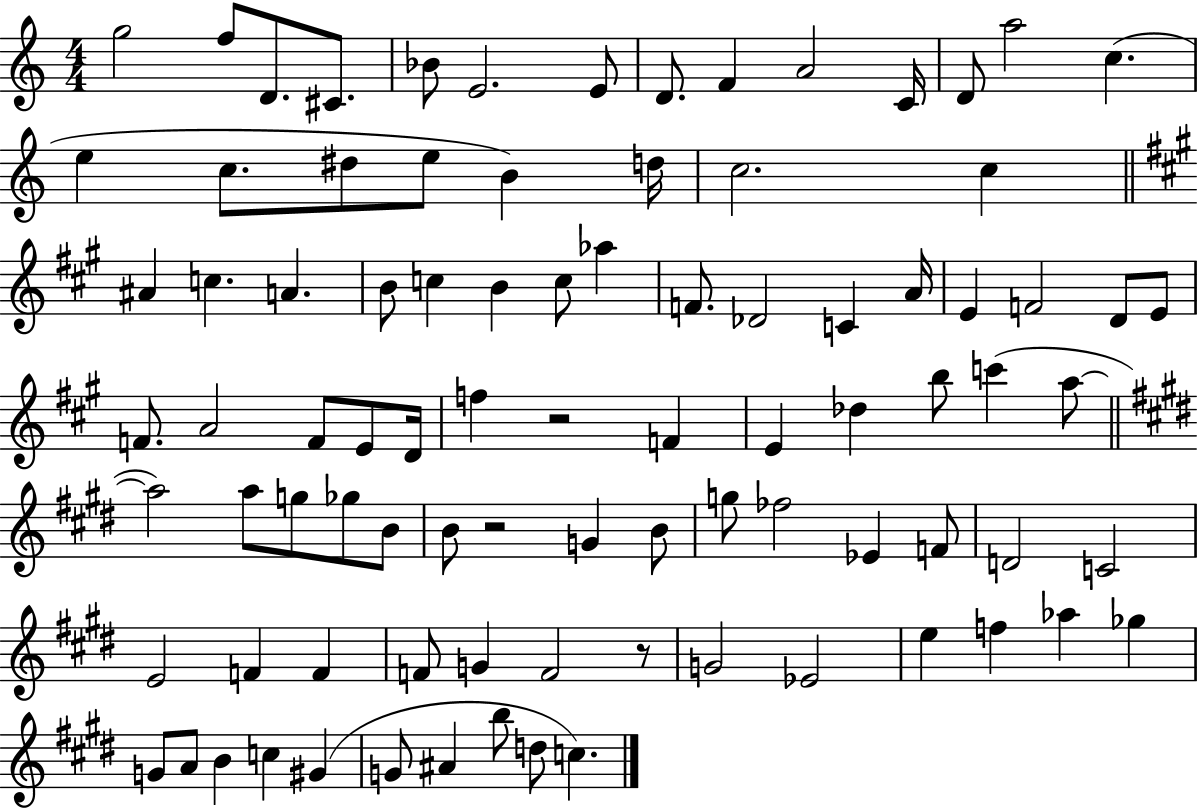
X:1
T:
M:4/4
L:1/8
K:C
g4 f D3/2 ^C3/2 | _B E6 E | D3/2 F2 A4 C/2 | D a4 (c3 |
e2 c3/2 ^d e B2) =d/2 | c6 c2 ||
K:A
^A2 =c3 =A3 | B =c2 B2 =c _a2 | =F3/2 _D4 =C2 A/2 | E2 =F4 D E |
=F3/2 A4 =F E D/2 | =f2 z4 =F2 | E2 _d2 b (=c'2 a- ||
K:E
a4) a =g _g B | B z4 =G2 B | =g _f4 _E2 =F | =D4 =C4 |
E4 =F2 =F2 | =F =G2 =F4 z | =G4 _E4 | e2 =f2 _a2 _g2 |
=G A B2 =c2 (^G2 | =G ^A2 b =d =c3) |]